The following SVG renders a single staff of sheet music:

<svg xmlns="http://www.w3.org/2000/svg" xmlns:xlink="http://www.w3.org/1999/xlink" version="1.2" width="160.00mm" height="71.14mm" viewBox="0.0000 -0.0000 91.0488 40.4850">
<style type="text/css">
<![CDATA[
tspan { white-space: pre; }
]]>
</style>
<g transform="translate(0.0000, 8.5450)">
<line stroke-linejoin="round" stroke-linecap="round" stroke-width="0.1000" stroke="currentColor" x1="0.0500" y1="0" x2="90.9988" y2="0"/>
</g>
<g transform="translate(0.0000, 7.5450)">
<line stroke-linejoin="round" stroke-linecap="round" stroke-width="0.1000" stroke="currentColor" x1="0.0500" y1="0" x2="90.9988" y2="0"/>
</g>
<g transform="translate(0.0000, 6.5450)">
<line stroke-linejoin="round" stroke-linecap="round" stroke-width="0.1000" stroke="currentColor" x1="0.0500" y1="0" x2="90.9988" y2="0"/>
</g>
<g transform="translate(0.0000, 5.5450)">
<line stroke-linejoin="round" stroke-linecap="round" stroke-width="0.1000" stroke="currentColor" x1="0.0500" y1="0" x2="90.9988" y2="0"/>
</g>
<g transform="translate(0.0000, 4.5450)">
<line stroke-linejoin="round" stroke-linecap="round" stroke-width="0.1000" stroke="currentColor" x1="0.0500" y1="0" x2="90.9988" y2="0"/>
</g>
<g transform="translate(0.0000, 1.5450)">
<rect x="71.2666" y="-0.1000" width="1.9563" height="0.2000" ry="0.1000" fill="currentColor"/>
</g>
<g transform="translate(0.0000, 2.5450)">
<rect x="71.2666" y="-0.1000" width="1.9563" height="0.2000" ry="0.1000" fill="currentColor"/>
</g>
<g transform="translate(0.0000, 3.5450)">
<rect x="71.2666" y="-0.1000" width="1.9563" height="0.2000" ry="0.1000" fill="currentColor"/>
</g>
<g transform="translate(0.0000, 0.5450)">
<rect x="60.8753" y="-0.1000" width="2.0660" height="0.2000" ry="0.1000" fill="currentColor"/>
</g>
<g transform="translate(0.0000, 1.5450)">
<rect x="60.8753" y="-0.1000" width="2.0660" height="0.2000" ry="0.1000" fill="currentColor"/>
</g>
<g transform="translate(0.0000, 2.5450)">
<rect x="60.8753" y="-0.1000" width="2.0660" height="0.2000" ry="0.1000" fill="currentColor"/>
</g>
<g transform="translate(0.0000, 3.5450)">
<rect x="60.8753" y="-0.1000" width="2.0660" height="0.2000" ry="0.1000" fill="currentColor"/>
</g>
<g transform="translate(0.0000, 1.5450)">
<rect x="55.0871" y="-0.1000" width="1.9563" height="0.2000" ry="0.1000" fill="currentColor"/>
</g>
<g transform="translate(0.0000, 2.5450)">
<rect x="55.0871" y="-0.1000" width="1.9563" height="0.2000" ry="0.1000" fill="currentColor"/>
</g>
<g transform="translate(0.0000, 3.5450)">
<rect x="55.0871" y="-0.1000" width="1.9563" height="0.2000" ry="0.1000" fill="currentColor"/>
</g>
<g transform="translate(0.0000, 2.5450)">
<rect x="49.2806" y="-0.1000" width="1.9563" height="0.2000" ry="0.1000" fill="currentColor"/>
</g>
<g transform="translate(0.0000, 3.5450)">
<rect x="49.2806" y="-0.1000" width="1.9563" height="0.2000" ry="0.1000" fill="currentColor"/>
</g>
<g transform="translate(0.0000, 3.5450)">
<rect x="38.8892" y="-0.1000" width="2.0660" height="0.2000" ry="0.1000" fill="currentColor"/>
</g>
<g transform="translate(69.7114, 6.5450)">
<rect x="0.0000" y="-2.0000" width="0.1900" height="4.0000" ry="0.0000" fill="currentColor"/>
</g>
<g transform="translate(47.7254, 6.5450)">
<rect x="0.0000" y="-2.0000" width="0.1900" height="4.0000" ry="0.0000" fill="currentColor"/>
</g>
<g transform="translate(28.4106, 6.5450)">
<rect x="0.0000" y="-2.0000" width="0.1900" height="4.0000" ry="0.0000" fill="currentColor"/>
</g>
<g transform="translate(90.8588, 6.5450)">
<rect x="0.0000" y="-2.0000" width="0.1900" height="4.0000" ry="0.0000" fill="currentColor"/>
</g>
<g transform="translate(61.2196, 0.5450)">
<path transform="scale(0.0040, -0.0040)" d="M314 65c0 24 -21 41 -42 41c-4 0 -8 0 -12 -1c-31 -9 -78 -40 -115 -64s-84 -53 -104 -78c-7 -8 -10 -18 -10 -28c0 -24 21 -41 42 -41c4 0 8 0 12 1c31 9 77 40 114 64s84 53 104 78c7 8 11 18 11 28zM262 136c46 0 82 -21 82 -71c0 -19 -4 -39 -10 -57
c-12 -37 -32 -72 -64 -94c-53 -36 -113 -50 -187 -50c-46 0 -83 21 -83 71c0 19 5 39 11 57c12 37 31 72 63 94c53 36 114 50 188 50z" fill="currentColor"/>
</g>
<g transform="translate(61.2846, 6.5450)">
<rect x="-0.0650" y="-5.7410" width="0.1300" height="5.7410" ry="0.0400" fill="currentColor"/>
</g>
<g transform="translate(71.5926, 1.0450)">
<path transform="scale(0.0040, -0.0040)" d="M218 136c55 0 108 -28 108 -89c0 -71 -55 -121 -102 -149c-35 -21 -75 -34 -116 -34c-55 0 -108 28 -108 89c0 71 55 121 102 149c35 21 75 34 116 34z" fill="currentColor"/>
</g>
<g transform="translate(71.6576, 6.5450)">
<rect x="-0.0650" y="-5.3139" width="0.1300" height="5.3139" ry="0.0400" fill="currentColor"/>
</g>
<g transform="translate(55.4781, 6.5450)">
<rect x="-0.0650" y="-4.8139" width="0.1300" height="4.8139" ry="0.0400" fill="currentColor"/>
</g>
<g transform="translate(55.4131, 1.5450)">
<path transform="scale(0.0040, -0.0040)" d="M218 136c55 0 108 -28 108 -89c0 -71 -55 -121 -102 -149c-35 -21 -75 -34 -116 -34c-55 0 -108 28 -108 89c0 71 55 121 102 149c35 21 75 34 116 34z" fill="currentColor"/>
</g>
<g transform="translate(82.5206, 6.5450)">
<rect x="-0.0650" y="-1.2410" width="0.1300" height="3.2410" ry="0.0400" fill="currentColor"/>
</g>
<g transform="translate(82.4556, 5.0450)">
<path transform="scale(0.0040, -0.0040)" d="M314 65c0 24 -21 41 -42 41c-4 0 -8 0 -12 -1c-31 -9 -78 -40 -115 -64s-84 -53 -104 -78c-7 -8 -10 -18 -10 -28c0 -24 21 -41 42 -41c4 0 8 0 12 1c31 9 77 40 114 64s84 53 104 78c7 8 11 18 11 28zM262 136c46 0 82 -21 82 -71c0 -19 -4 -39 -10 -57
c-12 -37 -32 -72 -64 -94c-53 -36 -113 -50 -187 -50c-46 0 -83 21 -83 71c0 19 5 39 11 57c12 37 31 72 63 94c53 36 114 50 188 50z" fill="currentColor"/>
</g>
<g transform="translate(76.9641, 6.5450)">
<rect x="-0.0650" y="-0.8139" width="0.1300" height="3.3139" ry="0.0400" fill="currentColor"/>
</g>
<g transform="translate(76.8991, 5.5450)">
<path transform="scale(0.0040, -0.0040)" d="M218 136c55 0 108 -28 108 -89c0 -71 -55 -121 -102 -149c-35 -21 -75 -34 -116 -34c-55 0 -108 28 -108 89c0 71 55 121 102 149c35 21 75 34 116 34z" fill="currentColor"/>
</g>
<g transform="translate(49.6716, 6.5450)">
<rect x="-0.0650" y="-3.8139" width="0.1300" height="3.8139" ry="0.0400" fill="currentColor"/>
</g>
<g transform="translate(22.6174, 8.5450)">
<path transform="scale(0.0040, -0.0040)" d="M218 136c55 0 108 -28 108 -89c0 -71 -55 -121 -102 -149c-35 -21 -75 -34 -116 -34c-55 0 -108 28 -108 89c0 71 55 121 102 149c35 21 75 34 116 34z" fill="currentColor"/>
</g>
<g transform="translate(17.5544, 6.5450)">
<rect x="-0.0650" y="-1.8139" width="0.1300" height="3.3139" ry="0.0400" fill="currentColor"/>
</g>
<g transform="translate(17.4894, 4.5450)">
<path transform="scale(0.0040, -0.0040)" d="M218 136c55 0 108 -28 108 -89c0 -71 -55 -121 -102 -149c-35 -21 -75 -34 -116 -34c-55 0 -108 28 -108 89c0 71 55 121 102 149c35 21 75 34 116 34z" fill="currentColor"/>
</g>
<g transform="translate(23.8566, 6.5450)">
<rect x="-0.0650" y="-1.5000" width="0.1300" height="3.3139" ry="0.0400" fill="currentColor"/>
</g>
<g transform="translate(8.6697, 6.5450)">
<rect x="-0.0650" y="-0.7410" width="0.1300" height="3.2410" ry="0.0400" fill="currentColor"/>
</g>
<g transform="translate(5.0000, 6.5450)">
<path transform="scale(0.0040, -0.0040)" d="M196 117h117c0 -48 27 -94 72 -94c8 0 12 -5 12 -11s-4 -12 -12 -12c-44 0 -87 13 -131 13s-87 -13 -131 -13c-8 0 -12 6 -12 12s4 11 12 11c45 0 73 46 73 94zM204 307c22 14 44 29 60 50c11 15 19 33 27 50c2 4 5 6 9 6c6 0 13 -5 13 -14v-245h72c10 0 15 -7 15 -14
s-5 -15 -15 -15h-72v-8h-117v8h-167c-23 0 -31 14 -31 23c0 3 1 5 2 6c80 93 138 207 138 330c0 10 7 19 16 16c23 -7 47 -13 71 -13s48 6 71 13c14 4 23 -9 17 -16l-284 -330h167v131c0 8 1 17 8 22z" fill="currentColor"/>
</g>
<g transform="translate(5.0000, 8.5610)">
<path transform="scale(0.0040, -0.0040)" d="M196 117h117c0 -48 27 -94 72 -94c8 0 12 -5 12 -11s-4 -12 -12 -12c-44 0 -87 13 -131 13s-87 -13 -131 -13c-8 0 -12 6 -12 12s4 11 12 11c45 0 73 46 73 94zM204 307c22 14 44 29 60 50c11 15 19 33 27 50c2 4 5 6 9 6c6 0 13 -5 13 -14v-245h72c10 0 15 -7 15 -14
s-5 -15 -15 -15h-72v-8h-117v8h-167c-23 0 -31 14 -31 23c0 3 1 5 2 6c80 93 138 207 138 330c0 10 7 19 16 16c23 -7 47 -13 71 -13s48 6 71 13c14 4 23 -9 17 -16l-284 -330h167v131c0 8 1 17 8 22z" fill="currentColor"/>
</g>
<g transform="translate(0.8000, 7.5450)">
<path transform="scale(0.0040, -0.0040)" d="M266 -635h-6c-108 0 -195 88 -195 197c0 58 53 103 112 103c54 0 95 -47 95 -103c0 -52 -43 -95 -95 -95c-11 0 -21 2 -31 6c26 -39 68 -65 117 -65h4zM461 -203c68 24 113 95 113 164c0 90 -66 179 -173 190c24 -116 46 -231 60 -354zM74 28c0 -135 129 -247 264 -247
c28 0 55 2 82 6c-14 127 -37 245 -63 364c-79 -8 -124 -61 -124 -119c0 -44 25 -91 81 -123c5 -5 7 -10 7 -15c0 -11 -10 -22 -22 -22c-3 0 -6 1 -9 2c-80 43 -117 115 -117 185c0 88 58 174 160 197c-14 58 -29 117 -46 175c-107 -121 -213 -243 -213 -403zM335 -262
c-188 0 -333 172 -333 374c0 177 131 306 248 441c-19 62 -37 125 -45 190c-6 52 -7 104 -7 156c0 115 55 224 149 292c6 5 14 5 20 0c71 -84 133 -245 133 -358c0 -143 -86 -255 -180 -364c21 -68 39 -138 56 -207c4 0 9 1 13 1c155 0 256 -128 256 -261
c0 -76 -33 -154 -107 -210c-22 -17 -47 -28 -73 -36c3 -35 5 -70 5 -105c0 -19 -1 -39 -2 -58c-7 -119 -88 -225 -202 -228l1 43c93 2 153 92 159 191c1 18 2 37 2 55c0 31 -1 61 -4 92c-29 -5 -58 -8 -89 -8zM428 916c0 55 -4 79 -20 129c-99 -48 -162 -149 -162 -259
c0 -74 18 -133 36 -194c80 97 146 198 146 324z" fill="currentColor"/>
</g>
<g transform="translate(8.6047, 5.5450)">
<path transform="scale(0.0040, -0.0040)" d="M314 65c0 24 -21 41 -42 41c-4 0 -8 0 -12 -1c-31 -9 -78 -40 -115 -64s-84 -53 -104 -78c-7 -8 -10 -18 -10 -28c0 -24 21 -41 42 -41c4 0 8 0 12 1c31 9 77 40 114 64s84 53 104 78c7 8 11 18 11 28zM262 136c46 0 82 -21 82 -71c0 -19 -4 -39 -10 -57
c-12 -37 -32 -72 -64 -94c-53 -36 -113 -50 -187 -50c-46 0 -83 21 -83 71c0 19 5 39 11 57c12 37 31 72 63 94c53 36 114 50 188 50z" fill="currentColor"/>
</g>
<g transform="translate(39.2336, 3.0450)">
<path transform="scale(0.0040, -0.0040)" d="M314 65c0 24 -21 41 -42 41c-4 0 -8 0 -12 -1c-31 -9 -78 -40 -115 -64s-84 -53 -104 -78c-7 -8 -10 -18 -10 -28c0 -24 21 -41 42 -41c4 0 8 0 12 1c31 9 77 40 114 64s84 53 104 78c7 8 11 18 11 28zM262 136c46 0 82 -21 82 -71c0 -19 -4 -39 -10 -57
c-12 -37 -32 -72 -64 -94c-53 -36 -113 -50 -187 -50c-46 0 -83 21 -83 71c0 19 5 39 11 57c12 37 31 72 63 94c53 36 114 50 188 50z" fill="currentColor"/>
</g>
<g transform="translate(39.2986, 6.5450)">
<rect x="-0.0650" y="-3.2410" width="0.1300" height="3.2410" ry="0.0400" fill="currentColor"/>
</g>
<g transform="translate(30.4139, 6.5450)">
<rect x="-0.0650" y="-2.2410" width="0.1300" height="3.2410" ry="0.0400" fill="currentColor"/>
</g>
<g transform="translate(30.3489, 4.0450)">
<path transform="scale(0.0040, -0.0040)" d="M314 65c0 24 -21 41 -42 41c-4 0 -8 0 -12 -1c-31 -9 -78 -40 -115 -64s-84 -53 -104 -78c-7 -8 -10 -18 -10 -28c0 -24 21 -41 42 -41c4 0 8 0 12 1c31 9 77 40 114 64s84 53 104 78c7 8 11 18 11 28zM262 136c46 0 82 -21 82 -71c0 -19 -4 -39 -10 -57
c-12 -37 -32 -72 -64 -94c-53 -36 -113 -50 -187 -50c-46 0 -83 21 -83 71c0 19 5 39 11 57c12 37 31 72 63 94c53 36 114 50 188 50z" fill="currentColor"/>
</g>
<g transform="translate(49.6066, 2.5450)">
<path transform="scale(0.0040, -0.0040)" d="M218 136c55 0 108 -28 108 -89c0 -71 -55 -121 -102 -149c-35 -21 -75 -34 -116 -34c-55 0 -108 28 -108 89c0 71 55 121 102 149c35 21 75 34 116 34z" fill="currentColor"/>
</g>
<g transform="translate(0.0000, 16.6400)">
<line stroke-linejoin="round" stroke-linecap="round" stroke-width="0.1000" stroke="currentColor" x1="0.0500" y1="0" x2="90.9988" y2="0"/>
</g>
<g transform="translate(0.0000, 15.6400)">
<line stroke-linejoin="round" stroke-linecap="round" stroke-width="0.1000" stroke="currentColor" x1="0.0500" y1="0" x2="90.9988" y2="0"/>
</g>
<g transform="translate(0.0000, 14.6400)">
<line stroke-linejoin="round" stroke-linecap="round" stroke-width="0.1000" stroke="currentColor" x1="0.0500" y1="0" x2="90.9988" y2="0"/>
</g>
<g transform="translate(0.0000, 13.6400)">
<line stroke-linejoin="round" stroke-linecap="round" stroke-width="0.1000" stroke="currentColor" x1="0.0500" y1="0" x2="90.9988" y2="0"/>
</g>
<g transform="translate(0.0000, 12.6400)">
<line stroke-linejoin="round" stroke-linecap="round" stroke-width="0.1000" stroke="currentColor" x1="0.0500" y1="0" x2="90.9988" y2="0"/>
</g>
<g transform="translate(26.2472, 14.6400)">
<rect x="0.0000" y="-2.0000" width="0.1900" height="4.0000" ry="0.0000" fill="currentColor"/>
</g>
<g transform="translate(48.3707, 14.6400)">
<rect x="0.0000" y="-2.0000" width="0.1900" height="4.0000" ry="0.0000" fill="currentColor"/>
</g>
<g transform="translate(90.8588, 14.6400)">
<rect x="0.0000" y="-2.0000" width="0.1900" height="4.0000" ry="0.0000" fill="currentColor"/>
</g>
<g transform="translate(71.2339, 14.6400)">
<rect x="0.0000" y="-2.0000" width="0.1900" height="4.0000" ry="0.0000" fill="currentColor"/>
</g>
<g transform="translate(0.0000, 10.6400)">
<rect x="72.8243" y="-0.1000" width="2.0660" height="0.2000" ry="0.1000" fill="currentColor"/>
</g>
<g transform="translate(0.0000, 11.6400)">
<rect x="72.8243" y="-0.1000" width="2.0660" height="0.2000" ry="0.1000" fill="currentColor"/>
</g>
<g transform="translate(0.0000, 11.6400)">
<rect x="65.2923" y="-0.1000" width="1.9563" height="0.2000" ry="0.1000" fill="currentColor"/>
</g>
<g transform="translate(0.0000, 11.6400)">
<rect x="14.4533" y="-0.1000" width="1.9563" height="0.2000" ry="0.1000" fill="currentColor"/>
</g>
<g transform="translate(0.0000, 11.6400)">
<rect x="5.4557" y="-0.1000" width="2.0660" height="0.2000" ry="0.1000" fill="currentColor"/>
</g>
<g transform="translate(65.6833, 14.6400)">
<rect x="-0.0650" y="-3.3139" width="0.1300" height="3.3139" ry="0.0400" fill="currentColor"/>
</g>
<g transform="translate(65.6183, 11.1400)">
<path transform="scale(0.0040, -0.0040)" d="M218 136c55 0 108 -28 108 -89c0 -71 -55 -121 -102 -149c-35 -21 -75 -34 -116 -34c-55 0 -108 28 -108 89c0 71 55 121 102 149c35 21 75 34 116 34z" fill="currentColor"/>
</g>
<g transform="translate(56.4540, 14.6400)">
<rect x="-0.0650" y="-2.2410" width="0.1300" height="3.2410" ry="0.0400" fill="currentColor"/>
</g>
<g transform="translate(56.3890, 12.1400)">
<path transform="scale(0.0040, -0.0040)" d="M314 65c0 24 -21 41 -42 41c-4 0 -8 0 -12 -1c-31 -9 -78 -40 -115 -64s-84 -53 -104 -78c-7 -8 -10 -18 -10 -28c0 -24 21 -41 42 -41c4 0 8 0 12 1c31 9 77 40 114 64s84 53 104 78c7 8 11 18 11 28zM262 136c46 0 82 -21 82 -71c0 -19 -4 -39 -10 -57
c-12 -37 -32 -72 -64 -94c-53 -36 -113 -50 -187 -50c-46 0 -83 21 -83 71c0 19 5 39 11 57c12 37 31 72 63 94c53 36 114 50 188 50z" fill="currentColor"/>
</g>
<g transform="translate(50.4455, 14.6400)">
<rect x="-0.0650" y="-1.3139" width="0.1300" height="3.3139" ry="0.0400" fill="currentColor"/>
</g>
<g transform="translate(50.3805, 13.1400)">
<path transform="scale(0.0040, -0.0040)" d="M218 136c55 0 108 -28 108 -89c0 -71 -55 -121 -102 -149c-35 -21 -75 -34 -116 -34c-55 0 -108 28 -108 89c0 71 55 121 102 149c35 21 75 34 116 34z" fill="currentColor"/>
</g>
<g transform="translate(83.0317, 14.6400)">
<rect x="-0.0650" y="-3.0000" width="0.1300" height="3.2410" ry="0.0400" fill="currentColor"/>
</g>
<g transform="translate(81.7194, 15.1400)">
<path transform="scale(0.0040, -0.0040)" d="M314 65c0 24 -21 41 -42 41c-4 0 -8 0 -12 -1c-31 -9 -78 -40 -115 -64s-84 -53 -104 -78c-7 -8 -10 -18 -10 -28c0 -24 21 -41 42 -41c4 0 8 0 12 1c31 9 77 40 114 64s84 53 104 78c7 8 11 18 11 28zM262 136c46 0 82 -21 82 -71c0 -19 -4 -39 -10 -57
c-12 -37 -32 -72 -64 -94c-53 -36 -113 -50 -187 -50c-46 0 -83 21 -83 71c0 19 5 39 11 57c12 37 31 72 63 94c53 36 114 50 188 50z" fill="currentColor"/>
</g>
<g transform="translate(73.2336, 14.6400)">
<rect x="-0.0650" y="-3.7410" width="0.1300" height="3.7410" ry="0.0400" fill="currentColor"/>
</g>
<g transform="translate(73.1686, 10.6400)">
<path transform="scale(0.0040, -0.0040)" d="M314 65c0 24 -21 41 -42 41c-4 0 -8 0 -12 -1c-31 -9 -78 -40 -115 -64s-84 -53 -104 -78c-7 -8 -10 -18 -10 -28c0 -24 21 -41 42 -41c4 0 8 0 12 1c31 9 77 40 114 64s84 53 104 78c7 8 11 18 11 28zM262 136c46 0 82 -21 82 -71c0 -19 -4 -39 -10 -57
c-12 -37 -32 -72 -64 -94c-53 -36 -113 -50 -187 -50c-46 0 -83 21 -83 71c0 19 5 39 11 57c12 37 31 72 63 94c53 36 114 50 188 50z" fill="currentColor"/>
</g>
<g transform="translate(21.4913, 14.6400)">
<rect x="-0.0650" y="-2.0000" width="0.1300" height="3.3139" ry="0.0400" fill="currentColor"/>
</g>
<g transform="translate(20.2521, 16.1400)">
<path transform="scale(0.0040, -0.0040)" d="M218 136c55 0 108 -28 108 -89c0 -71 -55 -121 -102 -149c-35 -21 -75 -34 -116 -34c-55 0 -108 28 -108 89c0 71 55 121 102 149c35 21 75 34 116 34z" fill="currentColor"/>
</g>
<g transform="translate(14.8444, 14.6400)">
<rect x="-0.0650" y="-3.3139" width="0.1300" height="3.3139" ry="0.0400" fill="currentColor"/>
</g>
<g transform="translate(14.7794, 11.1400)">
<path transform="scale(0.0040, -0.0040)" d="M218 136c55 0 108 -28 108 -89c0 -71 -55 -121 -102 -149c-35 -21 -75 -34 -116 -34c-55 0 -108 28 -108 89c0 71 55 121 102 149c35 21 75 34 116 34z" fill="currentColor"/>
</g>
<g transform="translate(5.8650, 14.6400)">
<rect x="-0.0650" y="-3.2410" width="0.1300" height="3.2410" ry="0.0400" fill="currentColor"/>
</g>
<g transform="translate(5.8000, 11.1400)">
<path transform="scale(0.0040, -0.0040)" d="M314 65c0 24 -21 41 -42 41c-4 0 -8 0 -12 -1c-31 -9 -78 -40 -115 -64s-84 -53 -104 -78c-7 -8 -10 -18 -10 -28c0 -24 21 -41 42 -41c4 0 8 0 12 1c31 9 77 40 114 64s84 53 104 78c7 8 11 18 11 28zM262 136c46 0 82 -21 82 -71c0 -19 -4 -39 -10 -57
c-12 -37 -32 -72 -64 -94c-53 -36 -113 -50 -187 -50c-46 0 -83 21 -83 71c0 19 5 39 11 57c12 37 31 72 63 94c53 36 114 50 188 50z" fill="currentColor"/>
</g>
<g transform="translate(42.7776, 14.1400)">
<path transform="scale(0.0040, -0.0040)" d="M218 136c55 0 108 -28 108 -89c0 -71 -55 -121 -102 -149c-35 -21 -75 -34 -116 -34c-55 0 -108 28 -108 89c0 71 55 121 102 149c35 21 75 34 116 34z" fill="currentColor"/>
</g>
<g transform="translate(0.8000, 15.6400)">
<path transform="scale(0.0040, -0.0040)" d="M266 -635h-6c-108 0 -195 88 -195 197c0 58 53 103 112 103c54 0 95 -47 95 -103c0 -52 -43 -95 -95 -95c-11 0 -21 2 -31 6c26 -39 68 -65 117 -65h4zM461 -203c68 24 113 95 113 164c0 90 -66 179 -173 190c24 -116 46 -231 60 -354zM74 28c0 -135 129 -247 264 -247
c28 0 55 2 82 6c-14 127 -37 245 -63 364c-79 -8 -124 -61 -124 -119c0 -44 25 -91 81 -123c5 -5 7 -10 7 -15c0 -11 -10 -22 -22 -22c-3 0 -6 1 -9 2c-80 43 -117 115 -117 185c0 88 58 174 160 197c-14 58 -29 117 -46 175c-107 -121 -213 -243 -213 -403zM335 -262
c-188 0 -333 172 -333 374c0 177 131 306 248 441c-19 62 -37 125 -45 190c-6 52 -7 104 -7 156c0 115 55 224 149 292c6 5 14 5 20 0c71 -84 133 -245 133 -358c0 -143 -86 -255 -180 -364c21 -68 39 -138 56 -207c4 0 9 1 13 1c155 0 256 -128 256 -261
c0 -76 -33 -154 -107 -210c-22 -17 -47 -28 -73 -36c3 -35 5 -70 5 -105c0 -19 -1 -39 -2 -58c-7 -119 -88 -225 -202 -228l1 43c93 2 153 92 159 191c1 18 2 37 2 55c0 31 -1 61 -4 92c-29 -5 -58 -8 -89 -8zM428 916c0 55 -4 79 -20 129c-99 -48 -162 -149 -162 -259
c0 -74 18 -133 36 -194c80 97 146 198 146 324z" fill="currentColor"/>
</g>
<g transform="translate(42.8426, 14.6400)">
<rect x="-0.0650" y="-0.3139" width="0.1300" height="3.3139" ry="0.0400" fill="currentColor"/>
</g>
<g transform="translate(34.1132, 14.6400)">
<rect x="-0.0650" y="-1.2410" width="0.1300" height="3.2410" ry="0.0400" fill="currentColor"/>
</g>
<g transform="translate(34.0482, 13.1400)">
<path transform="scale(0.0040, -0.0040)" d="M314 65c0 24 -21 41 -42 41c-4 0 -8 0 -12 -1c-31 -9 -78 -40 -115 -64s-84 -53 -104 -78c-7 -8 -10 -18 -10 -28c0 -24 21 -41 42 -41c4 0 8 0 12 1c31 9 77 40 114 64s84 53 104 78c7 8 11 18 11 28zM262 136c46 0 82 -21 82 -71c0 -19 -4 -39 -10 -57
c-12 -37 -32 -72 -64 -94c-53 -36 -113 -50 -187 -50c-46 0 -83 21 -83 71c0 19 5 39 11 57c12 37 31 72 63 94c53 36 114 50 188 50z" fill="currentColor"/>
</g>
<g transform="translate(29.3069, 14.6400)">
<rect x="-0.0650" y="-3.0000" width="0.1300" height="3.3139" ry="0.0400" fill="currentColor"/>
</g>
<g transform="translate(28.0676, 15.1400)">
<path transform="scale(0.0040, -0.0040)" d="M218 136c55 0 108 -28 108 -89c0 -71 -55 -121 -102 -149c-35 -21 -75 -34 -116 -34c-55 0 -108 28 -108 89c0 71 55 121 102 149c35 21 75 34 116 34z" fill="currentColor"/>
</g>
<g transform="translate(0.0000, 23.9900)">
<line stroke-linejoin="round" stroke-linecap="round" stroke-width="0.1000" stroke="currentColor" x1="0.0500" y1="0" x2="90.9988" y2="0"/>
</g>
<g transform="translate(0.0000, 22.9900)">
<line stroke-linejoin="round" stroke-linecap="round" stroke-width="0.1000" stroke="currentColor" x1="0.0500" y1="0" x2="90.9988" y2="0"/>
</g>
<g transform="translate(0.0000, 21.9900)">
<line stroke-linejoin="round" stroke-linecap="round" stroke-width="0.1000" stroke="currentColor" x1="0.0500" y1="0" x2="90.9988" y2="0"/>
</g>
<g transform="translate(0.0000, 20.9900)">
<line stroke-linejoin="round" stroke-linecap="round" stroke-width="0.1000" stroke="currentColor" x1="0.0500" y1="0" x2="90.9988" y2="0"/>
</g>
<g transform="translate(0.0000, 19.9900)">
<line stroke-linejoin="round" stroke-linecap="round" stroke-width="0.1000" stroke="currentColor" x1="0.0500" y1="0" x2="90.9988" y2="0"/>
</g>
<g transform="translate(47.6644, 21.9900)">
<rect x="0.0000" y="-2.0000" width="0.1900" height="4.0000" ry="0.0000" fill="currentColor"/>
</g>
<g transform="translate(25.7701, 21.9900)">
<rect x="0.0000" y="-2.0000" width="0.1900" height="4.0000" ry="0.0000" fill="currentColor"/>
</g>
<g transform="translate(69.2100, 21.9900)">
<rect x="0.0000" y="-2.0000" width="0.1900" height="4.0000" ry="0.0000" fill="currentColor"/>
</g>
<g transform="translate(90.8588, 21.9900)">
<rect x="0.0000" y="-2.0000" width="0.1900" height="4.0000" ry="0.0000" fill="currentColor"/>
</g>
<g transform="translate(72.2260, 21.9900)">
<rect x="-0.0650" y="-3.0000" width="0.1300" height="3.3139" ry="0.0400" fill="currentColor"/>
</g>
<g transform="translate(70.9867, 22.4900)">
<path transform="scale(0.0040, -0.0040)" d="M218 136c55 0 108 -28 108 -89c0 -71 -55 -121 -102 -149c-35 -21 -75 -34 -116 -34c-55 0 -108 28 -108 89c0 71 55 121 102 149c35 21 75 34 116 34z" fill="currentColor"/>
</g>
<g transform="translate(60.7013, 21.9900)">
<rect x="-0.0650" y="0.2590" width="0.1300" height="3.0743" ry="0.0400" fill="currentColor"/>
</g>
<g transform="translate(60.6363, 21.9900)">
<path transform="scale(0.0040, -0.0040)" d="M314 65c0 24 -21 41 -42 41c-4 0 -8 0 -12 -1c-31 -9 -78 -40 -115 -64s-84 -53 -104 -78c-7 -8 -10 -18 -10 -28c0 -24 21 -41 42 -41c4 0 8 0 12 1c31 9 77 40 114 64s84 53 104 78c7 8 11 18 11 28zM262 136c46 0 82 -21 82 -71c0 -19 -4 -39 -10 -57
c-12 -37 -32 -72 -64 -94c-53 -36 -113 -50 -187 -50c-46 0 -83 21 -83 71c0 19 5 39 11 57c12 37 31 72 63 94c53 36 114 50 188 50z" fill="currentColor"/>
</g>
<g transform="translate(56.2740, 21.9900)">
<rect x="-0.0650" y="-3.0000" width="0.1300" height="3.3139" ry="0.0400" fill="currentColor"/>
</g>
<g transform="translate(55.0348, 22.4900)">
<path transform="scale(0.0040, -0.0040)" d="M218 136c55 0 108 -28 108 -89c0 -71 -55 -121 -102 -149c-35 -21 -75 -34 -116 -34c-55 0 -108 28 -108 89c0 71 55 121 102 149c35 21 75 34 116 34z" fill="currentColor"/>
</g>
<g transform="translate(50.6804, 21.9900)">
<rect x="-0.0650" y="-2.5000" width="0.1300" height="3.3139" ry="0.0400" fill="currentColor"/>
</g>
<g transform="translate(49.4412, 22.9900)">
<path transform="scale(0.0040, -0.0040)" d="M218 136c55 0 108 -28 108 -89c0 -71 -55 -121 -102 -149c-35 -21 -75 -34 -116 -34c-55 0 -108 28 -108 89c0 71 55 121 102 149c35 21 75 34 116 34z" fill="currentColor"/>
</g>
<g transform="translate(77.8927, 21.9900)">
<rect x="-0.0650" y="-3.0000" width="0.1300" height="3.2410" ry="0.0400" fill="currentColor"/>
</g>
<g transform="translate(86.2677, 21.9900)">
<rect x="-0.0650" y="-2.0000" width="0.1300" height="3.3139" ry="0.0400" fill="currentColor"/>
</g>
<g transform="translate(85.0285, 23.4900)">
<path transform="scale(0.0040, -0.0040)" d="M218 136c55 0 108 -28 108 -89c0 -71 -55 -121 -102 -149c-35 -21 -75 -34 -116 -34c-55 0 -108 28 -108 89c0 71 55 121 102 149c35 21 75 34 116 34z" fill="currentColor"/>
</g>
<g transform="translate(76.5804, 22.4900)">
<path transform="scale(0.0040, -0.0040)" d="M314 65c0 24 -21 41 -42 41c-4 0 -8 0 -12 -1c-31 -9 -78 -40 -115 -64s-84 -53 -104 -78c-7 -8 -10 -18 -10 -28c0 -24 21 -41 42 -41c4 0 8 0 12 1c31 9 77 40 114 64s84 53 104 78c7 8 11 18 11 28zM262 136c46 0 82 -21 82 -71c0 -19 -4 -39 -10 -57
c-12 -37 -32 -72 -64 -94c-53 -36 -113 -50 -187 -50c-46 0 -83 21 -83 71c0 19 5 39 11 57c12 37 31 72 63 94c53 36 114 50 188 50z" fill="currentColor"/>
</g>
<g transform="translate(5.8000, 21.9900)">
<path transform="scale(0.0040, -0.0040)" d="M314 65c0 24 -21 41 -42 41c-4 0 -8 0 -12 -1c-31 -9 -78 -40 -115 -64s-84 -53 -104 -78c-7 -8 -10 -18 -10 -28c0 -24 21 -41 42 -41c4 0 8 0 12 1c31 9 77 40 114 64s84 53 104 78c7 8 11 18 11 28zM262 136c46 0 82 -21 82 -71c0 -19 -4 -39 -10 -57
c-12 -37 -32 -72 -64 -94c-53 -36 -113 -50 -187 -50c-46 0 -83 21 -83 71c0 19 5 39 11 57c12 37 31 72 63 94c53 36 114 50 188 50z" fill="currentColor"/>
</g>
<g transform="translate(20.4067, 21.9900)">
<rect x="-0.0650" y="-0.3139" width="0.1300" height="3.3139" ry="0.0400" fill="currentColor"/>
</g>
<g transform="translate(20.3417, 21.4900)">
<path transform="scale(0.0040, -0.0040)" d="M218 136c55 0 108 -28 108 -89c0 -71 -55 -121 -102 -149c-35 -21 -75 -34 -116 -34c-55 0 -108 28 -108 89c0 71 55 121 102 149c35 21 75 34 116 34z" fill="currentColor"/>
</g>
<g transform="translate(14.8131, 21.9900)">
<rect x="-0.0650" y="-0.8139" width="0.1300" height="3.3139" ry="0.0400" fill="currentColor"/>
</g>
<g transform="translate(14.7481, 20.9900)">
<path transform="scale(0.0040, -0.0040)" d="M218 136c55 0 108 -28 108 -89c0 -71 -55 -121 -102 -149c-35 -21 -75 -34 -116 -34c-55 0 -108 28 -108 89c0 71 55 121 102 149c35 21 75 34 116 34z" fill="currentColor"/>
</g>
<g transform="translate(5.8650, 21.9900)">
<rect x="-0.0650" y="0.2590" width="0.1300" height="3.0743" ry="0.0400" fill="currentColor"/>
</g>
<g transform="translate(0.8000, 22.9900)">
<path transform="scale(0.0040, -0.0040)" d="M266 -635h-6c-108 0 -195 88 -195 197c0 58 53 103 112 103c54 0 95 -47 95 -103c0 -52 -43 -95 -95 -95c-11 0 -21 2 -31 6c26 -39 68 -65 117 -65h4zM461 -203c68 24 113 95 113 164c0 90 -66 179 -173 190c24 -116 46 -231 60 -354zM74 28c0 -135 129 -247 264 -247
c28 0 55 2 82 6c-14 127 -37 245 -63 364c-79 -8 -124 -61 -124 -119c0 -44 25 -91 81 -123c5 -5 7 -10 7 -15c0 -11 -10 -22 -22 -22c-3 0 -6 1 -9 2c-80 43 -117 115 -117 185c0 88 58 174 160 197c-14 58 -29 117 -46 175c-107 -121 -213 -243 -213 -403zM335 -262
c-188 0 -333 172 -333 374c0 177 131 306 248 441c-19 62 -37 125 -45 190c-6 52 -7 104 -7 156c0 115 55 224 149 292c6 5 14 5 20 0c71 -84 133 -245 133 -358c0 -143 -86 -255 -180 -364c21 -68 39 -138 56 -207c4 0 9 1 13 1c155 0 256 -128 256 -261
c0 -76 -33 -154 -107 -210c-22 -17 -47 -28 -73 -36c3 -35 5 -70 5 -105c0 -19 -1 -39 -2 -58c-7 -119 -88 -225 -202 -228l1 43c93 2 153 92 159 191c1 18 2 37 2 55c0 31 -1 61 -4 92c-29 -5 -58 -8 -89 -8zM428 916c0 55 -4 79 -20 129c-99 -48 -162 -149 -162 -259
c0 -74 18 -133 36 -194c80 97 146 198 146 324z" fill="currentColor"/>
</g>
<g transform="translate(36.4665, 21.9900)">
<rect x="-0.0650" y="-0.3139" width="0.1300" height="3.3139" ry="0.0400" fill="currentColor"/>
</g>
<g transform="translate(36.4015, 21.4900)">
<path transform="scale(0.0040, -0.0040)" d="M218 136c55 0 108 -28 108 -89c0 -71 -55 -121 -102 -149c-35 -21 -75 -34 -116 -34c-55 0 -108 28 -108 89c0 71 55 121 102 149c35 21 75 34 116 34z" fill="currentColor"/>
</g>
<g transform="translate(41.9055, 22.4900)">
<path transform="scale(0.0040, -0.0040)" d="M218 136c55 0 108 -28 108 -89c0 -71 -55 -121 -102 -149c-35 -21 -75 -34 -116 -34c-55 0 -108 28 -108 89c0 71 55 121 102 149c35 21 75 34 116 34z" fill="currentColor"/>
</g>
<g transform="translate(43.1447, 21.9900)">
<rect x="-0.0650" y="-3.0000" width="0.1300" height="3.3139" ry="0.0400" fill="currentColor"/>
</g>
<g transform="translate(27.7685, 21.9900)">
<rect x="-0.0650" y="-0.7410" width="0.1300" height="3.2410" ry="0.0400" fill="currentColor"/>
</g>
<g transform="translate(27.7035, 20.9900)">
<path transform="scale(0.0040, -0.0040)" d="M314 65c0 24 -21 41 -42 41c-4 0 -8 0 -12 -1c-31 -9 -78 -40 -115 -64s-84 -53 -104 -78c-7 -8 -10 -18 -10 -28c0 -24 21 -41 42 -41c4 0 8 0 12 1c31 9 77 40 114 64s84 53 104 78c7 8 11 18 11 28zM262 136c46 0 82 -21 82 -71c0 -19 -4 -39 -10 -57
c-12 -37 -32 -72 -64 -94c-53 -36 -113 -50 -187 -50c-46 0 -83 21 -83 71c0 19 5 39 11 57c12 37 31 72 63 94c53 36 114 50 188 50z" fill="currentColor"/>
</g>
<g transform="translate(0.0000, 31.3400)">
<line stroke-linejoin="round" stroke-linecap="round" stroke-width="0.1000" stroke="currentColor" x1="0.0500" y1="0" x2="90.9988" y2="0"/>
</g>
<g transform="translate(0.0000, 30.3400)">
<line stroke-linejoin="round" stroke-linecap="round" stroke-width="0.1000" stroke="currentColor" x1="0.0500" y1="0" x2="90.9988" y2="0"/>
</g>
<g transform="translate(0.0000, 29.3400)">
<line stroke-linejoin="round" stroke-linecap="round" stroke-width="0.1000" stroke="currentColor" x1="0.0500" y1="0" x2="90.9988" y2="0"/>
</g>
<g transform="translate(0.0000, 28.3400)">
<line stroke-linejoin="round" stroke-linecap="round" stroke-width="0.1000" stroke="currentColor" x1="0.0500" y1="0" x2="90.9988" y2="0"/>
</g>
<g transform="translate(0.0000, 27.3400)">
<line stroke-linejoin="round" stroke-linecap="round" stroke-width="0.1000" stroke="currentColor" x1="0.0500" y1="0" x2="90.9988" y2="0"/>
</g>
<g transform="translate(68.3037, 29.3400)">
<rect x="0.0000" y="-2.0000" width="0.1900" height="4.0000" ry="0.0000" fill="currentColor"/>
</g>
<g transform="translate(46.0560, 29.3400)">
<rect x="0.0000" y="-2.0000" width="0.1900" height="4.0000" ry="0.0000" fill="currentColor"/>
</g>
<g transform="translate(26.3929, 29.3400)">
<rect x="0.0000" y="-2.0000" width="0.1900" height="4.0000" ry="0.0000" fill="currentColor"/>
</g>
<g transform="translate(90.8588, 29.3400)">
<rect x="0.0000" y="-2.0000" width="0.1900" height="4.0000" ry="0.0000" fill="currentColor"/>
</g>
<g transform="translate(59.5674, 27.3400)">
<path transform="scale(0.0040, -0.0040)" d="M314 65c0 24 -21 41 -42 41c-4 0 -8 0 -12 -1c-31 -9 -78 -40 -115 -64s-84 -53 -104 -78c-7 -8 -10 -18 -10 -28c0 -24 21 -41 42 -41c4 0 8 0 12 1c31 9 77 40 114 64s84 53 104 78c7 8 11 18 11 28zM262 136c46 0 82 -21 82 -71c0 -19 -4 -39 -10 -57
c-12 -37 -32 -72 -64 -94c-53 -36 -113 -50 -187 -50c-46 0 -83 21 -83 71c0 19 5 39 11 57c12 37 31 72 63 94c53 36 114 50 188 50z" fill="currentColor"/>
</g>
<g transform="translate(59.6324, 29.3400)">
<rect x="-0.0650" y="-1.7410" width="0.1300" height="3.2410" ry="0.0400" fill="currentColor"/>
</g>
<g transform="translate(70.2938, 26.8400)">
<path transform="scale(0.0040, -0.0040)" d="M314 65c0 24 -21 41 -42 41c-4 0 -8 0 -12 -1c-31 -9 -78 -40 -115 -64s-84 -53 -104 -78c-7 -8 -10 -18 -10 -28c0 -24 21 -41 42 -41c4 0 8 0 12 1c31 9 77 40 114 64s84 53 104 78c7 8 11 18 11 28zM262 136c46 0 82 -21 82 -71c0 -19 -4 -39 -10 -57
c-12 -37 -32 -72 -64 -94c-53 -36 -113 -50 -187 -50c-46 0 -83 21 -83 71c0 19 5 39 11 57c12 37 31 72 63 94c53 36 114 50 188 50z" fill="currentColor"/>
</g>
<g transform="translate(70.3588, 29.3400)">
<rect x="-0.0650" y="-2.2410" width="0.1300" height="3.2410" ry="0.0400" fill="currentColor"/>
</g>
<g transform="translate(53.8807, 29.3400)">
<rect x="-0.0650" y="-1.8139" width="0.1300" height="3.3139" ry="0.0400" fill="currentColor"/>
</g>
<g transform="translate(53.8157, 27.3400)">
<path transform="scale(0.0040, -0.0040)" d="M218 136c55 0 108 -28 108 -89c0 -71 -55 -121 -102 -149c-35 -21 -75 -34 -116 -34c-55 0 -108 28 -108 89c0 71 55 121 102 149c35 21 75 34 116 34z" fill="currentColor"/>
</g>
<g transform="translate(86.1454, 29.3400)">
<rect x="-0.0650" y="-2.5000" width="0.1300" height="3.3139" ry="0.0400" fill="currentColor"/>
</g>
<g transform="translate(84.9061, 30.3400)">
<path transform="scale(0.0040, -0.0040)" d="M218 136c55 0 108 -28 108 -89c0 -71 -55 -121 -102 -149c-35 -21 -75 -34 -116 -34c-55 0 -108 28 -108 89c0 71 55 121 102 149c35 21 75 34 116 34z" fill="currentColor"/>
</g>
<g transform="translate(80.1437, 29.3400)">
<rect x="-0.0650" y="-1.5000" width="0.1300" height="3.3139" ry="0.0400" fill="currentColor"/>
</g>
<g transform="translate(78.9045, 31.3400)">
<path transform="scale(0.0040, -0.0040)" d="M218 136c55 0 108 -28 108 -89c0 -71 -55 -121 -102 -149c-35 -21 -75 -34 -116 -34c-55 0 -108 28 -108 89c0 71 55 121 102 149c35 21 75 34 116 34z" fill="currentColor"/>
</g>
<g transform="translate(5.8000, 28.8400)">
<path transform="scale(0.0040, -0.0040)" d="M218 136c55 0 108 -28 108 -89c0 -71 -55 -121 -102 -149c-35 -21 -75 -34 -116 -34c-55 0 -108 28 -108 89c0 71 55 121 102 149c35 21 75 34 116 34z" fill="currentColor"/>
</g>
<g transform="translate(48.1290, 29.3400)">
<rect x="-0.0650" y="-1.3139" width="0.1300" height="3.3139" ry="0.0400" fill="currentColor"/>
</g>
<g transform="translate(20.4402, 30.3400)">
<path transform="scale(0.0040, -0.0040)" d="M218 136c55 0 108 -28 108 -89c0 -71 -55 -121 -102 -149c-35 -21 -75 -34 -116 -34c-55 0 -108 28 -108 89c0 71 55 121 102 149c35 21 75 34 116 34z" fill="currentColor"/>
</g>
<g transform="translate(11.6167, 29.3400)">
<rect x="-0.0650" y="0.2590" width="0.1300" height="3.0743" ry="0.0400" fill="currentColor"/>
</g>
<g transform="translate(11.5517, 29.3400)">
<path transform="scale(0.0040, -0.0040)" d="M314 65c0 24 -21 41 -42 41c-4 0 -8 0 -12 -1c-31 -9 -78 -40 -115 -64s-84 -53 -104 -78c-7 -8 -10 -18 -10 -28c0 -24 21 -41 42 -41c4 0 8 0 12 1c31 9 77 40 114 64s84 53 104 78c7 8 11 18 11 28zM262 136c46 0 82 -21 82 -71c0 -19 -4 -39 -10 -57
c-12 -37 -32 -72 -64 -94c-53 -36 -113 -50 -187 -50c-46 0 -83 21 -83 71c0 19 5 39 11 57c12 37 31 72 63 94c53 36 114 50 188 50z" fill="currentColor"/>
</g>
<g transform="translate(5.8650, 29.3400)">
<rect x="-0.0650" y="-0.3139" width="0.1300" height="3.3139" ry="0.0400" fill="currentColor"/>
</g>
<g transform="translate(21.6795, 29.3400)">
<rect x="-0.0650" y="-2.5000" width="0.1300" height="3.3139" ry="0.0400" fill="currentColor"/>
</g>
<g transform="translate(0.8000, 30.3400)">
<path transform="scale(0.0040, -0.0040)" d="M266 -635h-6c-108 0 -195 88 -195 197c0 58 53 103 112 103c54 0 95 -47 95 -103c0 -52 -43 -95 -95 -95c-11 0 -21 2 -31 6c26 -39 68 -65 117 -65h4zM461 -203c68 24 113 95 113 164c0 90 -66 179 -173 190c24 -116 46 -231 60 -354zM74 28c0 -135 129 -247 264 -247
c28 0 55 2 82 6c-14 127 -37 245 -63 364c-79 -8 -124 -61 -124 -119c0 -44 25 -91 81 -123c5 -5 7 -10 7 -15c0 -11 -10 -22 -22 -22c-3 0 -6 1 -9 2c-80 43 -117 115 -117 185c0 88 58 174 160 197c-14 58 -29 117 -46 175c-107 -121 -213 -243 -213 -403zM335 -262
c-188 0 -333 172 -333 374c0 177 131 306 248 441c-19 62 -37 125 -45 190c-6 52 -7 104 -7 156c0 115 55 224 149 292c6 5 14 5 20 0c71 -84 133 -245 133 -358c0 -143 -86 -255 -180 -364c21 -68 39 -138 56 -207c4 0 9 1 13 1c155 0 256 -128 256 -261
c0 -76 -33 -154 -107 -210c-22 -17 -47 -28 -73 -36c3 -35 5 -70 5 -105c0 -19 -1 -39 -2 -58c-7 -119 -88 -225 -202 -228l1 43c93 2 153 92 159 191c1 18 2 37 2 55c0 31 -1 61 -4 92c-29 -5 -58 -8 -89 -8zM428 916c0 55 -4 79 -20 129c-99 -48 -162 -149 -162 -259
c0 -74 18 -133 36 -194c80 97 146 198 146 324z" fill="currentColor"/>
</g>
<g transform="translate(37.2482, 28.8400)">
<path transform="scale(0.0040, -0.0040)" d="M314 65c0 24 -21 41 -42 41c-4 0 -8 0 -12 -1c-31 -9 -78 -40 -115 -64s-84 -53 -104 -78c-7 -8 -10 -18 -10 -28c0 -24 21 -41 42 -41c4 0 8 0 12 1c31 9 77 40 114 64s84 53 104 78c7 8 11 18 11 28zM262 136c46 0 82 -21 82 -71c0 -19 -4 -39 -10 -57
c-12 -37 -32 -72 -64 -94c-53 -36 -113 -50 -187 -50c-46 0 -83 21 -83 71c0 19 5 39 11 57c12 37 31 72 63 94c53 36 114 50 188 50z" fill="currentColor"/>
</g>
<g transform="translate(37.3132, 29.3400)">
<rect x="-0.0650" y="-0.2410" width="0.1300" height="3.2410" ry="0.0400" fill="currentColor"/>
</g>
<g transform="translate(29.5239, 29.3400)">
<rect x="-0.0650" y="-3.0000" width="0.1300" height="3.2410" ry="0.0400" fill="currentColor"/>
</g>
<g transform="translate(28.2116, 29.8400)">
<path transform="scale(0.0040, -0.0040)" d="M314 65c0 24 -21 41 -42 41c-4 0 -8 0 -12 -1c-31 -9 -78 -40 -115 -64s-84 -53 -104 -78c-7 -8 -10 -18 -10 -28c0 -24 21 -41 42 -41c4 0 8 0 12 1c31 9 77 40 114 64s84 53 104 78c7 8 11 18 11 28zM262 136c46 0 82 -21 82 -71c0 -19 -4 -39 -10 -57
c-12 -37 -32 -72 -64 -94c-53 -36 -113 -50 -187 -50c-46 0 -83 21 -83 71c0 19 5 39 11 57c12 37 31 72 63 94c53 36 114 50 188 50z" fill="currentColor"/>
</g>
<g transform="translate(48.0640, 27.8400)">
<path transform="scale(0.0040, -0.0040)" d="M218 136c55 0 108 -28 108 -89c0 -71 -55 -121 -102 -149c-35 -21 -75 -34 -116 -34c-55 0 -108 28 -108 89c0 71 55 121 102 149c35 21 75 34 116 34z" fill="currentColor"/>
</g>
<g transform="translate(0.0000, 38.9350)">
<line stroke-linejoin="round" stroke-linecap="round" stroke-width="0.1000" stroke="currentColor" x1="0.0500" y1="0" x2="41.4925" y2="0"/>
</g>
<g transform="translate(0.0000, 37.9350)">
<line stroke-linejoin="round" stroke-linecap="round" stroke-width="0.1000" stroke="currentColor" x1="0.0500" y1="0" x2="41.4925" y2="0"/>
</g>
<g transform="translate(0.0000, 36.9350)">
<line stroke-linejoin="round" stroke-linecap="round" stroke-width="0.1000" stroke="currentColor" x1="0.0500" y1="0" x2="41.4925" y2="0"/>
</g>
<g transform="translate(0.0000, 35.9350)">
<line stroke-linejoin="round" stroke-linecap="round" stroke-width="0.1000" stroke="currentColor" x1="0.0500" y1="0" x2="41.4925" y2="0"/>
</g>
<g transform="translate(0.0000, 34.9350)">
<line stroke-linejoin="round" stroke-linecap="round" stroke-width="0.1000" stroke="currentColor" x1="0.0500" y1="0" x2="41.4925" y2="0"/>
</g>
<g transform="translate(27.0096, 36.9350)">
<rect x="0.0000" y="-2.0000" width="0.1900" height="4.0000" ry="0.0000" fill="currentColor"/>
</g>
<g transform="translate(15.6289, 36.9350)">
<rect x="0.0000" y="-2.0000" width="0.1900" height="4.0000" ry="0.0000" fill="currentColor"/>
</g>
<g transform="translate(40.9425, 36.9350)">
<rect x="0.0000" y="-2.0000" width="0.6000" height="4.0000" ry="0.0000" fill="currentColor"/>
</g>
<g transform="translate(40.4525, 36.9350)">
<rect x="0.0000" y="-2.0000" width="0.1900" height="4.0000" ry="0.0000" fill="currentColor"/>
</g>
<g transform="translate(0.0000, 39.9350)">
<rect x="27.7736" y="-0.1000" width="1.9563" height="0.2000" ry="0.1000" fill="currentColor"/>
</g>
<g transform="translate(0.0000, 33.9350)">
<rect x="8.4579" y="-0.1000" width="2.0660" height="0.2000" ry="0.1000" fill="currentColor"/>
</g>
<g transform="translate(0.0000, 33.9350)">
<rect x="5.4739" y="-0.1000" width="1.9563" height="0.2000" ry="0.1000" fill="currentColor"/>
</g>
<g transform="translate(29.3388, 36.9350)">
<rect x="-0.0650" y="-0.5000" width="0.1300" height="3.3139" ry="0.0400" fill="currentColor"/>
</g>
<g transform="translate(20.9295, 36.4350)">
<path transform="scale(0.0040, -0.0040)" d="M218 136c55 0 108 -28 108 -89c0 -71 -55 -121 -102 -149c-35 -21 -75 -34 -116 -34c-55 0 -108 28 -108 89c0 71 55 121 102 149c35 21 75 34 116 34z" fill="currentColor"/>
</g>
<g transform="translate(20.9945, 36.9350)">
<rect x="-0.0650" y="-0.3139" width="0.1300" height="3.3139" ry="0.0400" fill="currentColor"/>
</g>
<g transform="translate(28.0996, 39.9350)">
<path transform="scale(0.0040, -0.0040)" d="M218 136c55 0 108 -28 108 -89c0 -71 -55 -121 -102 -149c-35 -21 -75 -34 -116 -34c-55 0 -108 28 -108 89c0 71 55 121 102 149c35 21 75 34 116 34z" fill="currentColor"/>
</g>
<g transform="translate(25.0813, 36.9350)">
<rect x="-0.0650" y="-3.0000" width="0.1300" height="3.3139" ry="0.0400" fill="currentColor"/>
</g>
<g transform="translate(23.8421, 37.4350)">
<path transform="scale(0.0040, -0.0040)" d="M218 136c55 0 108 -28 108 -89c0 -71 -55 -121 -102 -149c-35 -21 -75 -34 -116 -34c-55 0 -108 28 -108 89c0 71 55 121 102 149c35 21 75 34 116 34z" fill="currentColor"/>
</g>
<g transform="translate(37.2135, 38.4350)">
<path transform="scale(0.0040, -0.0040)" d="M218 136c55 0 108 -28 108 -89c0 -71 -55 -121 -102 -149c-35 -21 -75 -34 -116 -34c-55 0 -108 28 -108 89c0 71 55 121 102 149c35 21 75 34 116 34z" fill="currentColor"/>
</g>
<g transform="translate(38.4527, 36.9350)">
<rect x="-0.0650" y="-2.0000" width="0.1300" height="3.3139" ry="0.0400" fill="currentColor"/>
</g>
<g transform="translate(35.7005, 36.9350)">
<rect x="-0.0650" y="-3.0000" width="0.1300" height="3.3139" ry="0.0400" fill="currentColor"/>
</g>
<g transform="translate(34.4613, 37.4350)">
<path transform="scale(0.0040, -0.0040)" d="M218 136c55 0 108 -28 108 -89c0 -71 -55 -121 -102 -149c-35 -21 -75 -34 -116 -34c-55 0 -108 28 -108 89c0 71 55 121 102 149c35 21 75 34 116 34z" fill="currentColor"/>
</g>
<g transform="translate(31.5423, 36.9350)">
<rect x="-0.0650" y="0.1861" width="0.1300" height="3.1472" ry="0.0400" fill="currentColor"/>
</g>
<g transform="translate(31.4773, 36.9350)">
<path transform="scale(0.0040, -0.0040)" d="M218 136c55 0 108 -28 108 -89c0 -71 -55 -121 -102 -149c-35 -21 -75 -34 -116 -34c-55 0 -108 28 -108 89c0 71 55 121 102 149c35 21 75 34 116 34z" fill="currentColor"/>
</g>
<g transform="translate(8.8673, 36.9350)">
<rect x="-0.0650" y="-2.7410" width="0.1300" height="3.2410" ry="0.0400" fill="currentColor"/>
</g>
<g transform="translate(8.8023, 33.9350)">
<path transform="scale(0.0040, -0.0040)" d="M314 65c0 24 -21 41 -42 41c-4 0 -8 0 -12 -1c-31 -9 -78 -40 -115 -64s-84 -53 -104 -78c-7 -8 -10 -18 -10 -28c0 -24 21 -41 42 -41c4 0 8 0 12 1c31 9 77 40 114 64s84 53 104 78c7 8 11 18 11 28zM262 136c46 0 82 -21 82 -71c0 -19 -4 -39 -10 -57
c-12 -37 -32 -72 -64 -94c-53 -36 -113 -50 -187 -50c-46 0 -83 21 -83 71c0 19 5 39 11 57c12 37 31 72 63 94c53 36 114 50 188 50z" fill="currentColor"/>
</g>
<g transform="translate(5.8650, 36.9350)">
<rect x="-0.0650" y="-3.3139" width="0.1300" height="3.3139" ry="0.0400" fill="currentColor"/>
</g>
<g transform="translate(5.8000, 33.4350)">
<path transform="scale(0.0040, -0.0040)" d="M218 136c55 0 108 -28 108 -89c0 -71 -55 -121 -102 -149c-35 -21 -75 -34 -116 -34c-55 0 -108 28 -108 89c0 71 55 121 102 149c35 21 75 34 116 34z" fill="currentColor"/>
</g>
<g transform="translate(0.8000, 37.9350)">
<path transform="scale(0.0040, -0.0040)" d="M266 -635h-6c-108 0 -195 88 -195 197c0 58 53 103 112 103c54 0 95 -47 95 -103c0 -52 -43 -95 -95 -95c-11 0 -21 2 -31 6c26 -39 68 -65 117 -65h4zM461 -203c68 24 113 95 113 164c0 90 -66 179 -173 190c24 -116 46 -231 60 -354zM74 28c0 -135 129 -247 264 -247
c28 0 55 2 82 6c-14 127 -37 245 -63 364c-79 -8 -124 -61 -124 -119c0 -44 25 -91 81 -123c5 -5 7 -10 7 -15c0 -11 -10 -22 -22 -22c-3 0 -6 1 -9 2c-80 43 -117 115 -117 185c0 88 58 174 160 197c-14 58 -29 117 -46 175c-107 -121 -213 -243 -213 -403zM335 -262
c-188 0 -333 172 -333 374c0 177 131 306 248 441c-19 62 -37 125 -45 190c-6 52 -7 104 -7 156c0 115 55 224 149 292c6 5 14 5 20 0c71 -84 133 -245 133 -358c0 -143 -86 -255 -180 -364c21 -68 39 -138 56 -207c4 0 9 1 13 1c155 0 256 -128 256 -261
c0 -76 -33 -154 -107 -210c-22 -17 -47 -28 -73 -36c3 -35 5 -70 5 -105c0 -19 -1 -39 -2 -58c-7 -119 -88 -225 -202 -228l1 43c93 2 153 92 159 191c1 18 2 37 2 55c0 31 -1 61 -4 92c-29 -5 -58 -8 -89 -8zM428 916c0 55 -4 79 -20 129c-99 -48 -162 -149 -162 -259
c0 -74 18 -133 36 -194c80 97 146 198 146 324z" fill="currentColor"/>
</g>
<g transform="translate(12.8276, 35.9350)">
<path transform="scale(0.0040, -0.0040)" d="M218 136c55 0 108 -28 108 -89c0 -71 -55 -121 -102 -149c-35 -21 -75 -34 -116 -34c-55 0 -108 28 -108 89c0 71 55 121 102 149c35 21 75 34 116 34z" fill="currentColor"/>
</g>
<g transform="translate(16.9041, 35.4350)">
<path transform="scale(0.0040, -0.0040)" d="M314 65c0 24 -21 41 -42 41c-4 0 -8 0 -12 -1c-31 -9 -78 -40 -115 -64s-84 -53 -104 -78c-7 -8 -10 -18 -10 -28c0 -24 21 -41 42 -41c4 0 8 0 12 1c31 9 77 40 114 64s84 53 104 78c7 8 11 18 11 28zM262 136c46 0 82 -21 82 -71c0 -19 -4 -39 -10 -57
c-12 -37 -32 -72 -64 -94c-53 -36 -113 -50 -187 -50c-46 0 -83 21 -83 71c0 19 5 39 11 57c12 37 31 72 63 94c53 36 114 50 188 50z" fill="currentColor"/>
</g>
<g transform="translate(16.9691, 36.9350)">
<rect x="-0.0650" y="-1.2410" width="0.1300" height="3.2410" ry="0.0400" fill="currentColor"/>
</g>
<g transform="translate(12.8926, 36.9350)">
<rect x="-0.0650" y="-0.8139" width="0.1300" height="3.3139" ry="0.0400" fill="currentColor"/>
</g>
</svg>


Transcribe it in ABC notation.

X:1
T:
M:4/4
L:1/8
K:C
d4 f2 E2 | g4 b4 | c'2 e'2 g'4 | f'2 d2 e4 |
b4 b2 F2 | A2 e4 c2 | e2 g4 b2 | c'4 A4 |
B4 d2 c2 | d4 c2 A2 | G2 A2 B4 | A2 A4 F2 |
c2 B4 G2 | A4 c4 | e2 f2 f4 | g4 E2 G2 |
b2 a4 d2 | e4 c2 A2 | C2 B2 A2 F2 |]